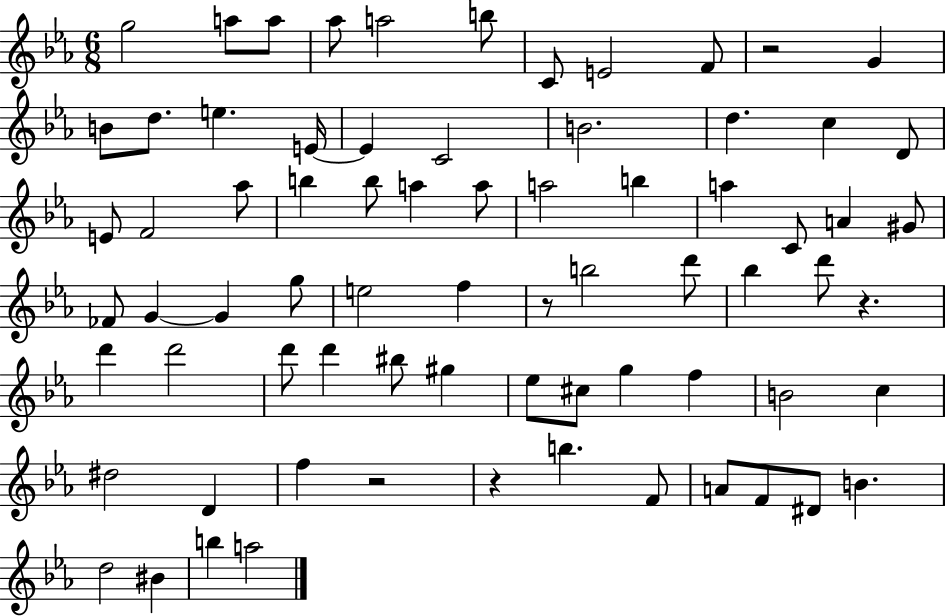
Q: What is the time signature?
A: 6/8